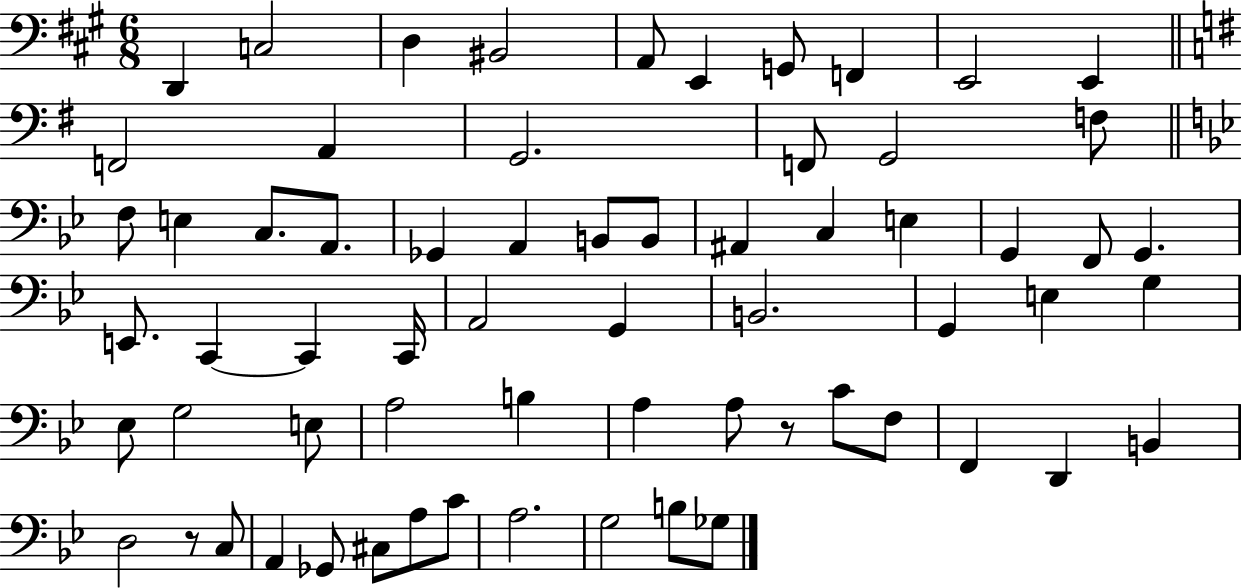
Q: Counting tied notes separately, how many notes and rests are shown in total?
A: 65